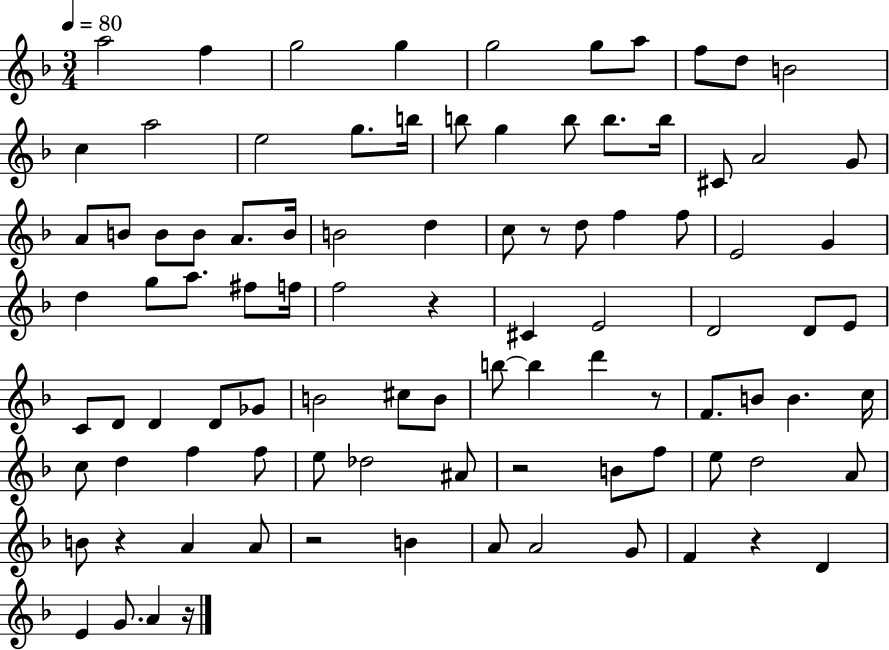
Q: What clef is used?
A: treble